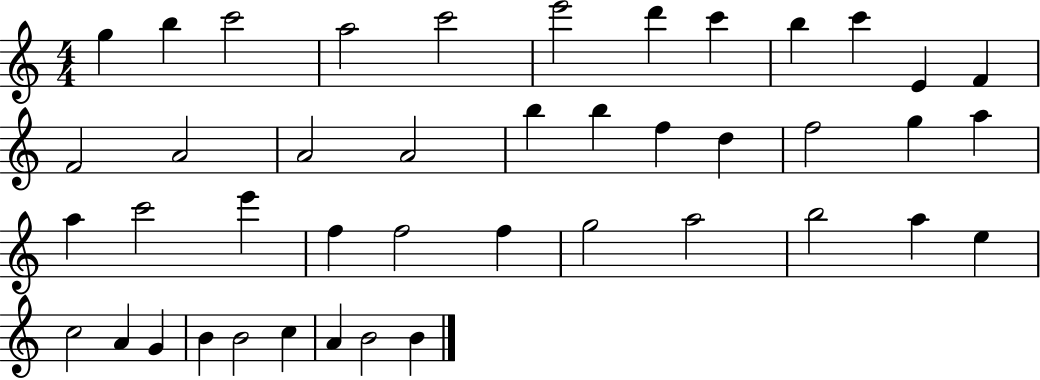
{
  \clef treble
  \numericTimeSignature
  \time 4/4
  \key c \major
  g''4 b''4 c'''2 | a''2 c'''2 | e'''2 d'''4 c'''4 | b''4 c'''4 e'4 f'4 | \break f'2 a'2 | a'2 a'2 | b''4 b''4 f''4 d''4 | f''2 g''4 a''4 | \break a''4 c'''2 e'''4 | f''4 f''2 f''4 | g''2 a''2 | b''2 a''4 e''4 | \break c''2 a'4 g'4 | b'4 b'2 c''4 | a'4 b'2 b'4 | \bar "|."
}